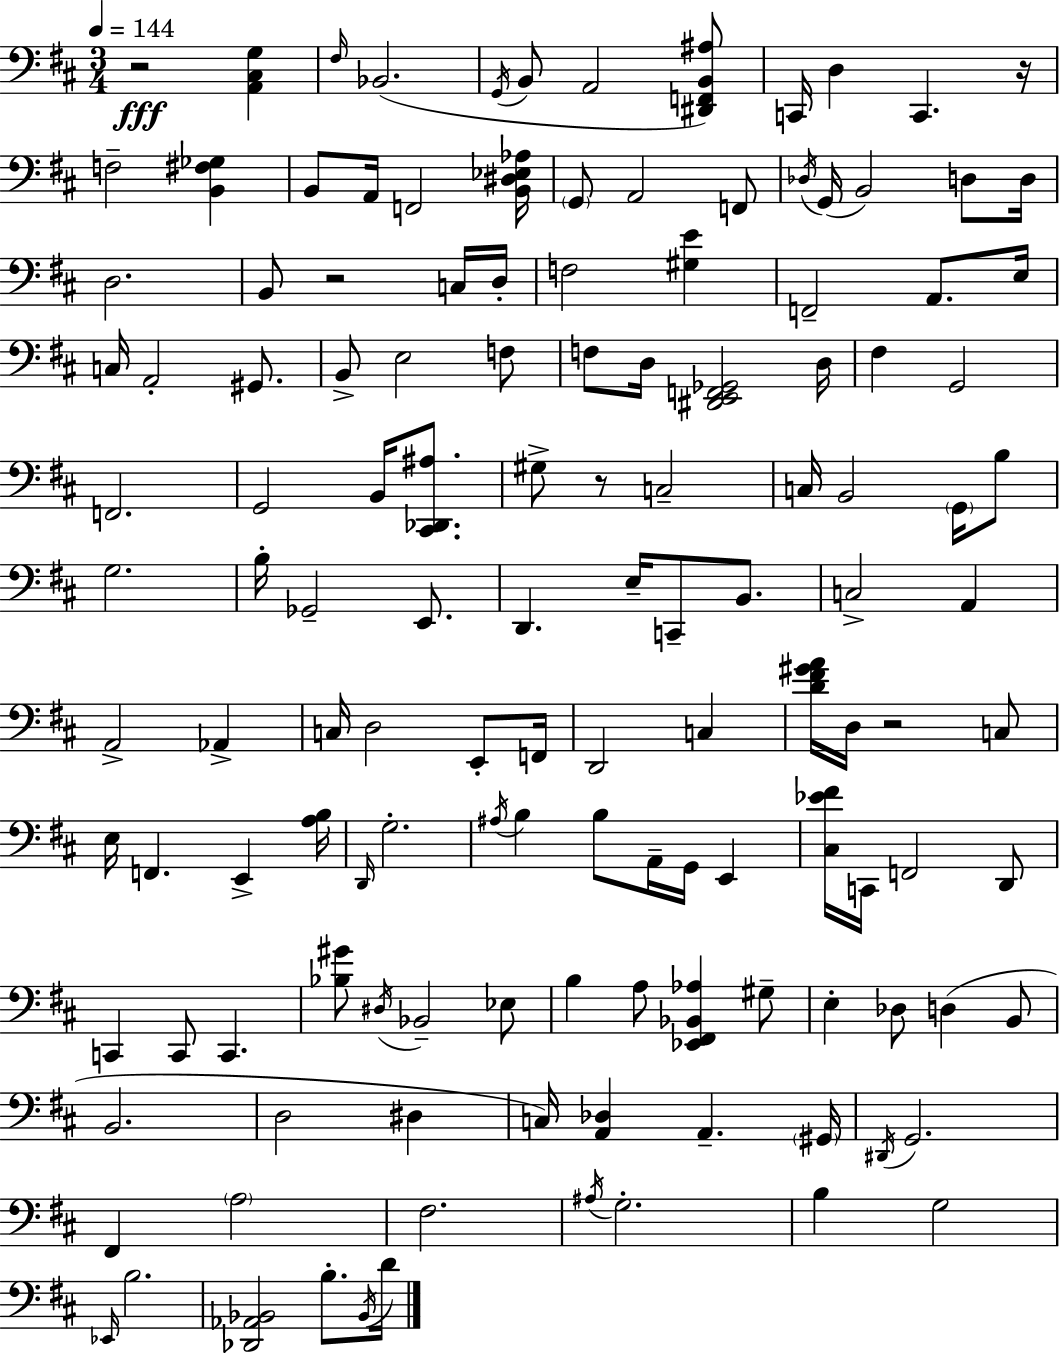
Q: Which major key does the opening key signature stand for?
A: D major